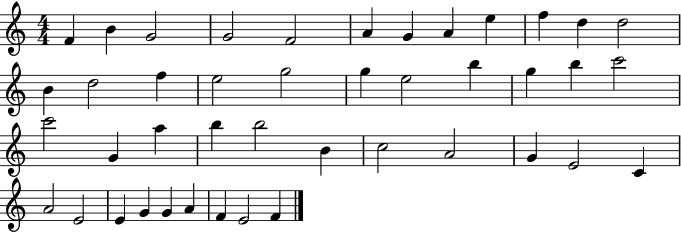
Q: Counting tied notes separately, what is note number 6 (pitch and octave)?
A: A4